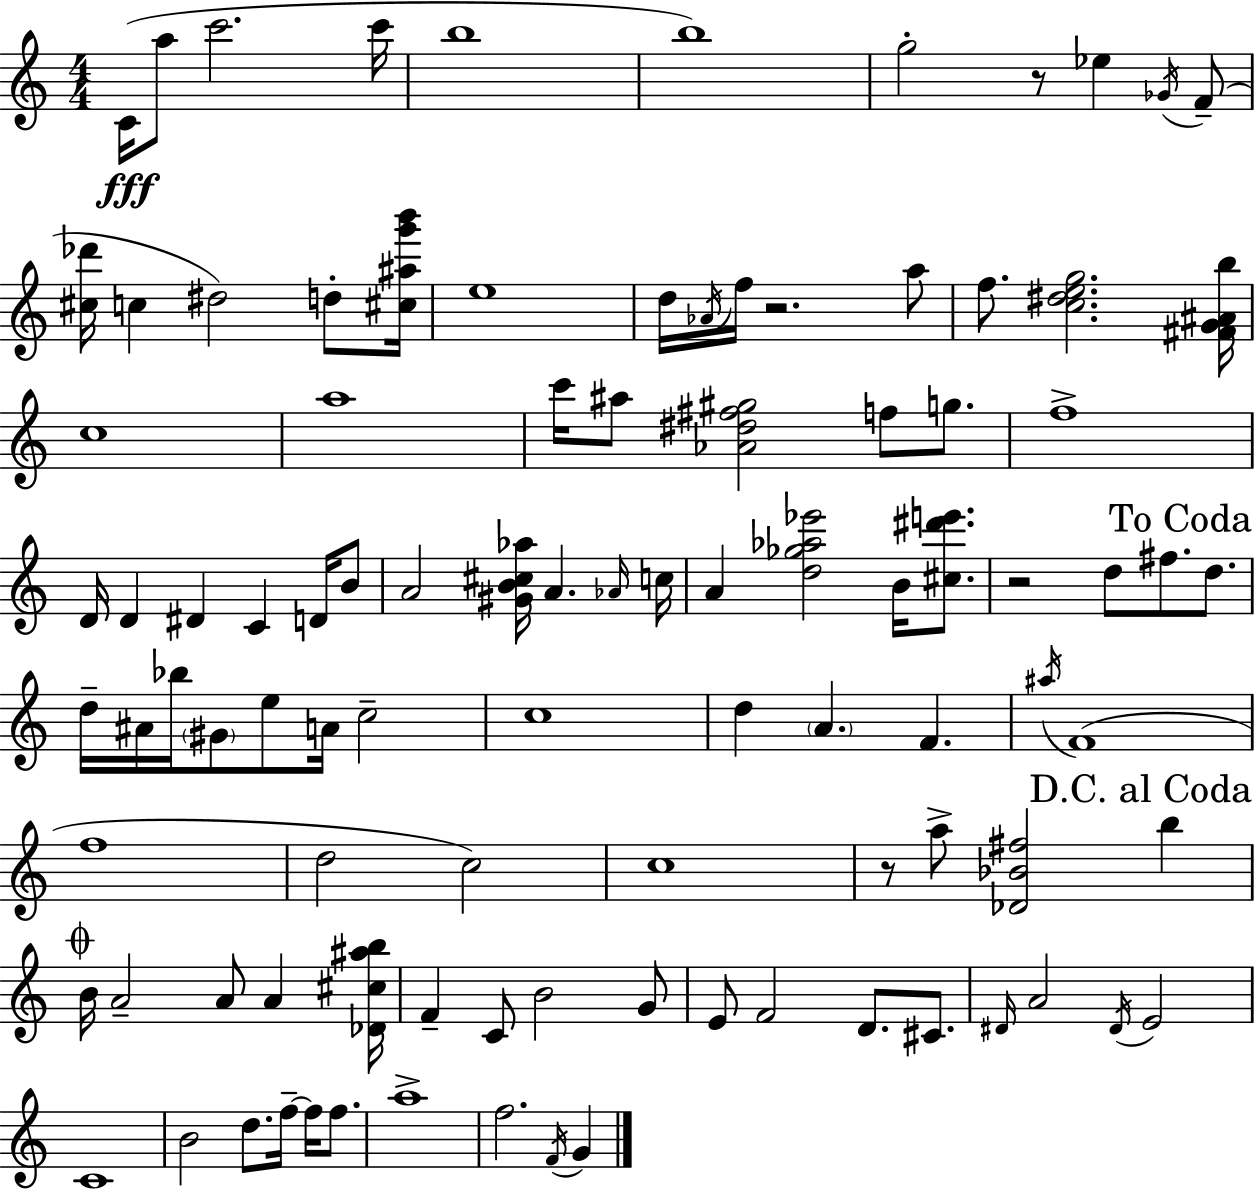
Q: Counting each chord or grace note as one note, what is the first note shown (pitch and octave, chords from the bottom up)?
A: C4